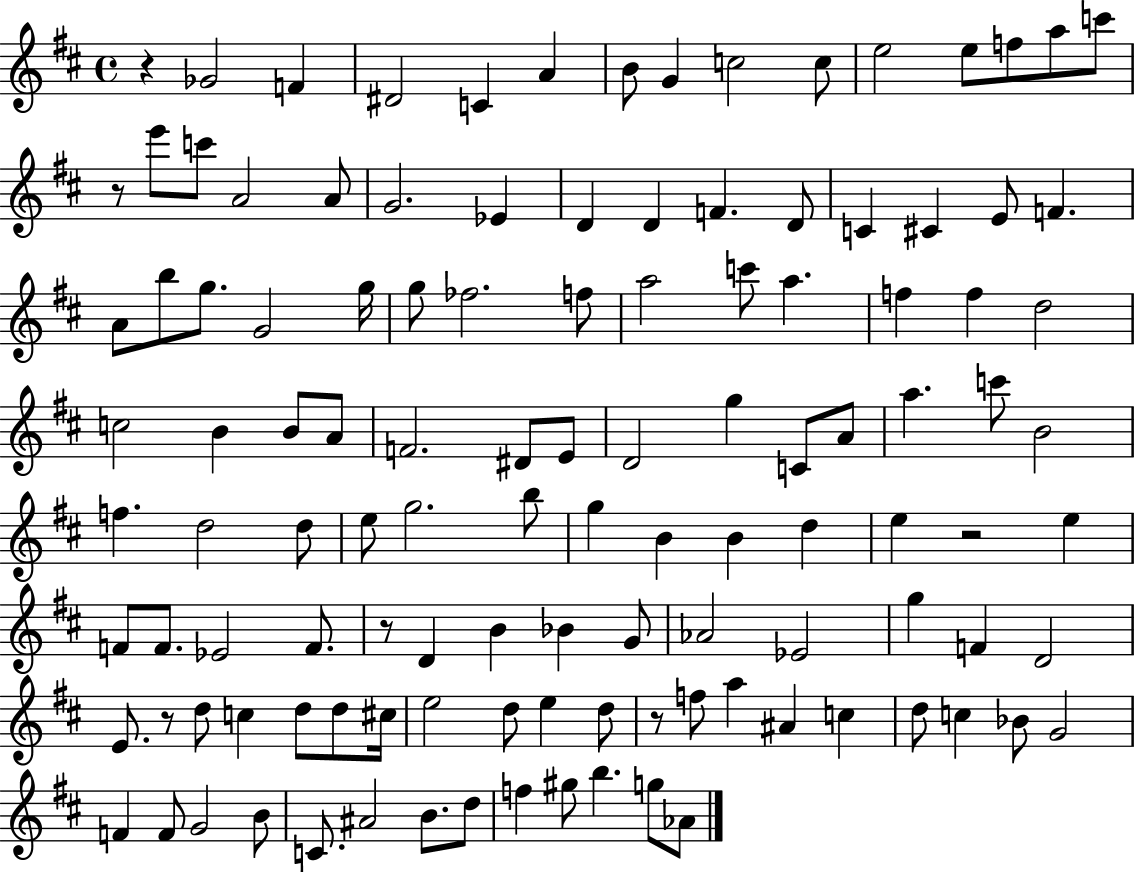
R/q Gb4/h F4/q D#4/h C4/q A4/q B4/e G4/q C5/h C5/e E5/h E5/e F5/e A5/e C6/e R/e E6/e C6/e A4/h A4/e G4/h. Eb4/q D4/q D4/q F4/q. D4/e C4/q C#4/q E4/e F4/q. A4/e B5/e G5/e. G4/h G5/s G5/e Fb5/h. F5/e A5/h C6/e A5/q. F5/q F5/q D5/h C5/h B4/q B4/e A4/e F4/h. D#4/e E4/e D4/h G5/q C4/e A4/e A5/q. C6/e B4/h F5/q. D5/h D5/e E5/e G5/h. B5/e G5/q B4/q B4/q D5/q E5/q R/h E5/q F4/e F4/e. Eb4/h F4/e. R/e D4/q B4/q Bb4/q G4/e Ab4/h Eb4/h G5/q F4/q D4/h E4/e. R/e D5/e C5/q D5/e D5/e C#5/s E5/h D5/e E5/q D5/e R/e F5/e A5/q A#4/q C5/q D5/e C5/q Bb4/e G4/h F4/q F4/e G4/h B4/e C4/e. A#4/h B4/e. D5/e F5/q G#5/e B5/q. G5/e Ab4/e